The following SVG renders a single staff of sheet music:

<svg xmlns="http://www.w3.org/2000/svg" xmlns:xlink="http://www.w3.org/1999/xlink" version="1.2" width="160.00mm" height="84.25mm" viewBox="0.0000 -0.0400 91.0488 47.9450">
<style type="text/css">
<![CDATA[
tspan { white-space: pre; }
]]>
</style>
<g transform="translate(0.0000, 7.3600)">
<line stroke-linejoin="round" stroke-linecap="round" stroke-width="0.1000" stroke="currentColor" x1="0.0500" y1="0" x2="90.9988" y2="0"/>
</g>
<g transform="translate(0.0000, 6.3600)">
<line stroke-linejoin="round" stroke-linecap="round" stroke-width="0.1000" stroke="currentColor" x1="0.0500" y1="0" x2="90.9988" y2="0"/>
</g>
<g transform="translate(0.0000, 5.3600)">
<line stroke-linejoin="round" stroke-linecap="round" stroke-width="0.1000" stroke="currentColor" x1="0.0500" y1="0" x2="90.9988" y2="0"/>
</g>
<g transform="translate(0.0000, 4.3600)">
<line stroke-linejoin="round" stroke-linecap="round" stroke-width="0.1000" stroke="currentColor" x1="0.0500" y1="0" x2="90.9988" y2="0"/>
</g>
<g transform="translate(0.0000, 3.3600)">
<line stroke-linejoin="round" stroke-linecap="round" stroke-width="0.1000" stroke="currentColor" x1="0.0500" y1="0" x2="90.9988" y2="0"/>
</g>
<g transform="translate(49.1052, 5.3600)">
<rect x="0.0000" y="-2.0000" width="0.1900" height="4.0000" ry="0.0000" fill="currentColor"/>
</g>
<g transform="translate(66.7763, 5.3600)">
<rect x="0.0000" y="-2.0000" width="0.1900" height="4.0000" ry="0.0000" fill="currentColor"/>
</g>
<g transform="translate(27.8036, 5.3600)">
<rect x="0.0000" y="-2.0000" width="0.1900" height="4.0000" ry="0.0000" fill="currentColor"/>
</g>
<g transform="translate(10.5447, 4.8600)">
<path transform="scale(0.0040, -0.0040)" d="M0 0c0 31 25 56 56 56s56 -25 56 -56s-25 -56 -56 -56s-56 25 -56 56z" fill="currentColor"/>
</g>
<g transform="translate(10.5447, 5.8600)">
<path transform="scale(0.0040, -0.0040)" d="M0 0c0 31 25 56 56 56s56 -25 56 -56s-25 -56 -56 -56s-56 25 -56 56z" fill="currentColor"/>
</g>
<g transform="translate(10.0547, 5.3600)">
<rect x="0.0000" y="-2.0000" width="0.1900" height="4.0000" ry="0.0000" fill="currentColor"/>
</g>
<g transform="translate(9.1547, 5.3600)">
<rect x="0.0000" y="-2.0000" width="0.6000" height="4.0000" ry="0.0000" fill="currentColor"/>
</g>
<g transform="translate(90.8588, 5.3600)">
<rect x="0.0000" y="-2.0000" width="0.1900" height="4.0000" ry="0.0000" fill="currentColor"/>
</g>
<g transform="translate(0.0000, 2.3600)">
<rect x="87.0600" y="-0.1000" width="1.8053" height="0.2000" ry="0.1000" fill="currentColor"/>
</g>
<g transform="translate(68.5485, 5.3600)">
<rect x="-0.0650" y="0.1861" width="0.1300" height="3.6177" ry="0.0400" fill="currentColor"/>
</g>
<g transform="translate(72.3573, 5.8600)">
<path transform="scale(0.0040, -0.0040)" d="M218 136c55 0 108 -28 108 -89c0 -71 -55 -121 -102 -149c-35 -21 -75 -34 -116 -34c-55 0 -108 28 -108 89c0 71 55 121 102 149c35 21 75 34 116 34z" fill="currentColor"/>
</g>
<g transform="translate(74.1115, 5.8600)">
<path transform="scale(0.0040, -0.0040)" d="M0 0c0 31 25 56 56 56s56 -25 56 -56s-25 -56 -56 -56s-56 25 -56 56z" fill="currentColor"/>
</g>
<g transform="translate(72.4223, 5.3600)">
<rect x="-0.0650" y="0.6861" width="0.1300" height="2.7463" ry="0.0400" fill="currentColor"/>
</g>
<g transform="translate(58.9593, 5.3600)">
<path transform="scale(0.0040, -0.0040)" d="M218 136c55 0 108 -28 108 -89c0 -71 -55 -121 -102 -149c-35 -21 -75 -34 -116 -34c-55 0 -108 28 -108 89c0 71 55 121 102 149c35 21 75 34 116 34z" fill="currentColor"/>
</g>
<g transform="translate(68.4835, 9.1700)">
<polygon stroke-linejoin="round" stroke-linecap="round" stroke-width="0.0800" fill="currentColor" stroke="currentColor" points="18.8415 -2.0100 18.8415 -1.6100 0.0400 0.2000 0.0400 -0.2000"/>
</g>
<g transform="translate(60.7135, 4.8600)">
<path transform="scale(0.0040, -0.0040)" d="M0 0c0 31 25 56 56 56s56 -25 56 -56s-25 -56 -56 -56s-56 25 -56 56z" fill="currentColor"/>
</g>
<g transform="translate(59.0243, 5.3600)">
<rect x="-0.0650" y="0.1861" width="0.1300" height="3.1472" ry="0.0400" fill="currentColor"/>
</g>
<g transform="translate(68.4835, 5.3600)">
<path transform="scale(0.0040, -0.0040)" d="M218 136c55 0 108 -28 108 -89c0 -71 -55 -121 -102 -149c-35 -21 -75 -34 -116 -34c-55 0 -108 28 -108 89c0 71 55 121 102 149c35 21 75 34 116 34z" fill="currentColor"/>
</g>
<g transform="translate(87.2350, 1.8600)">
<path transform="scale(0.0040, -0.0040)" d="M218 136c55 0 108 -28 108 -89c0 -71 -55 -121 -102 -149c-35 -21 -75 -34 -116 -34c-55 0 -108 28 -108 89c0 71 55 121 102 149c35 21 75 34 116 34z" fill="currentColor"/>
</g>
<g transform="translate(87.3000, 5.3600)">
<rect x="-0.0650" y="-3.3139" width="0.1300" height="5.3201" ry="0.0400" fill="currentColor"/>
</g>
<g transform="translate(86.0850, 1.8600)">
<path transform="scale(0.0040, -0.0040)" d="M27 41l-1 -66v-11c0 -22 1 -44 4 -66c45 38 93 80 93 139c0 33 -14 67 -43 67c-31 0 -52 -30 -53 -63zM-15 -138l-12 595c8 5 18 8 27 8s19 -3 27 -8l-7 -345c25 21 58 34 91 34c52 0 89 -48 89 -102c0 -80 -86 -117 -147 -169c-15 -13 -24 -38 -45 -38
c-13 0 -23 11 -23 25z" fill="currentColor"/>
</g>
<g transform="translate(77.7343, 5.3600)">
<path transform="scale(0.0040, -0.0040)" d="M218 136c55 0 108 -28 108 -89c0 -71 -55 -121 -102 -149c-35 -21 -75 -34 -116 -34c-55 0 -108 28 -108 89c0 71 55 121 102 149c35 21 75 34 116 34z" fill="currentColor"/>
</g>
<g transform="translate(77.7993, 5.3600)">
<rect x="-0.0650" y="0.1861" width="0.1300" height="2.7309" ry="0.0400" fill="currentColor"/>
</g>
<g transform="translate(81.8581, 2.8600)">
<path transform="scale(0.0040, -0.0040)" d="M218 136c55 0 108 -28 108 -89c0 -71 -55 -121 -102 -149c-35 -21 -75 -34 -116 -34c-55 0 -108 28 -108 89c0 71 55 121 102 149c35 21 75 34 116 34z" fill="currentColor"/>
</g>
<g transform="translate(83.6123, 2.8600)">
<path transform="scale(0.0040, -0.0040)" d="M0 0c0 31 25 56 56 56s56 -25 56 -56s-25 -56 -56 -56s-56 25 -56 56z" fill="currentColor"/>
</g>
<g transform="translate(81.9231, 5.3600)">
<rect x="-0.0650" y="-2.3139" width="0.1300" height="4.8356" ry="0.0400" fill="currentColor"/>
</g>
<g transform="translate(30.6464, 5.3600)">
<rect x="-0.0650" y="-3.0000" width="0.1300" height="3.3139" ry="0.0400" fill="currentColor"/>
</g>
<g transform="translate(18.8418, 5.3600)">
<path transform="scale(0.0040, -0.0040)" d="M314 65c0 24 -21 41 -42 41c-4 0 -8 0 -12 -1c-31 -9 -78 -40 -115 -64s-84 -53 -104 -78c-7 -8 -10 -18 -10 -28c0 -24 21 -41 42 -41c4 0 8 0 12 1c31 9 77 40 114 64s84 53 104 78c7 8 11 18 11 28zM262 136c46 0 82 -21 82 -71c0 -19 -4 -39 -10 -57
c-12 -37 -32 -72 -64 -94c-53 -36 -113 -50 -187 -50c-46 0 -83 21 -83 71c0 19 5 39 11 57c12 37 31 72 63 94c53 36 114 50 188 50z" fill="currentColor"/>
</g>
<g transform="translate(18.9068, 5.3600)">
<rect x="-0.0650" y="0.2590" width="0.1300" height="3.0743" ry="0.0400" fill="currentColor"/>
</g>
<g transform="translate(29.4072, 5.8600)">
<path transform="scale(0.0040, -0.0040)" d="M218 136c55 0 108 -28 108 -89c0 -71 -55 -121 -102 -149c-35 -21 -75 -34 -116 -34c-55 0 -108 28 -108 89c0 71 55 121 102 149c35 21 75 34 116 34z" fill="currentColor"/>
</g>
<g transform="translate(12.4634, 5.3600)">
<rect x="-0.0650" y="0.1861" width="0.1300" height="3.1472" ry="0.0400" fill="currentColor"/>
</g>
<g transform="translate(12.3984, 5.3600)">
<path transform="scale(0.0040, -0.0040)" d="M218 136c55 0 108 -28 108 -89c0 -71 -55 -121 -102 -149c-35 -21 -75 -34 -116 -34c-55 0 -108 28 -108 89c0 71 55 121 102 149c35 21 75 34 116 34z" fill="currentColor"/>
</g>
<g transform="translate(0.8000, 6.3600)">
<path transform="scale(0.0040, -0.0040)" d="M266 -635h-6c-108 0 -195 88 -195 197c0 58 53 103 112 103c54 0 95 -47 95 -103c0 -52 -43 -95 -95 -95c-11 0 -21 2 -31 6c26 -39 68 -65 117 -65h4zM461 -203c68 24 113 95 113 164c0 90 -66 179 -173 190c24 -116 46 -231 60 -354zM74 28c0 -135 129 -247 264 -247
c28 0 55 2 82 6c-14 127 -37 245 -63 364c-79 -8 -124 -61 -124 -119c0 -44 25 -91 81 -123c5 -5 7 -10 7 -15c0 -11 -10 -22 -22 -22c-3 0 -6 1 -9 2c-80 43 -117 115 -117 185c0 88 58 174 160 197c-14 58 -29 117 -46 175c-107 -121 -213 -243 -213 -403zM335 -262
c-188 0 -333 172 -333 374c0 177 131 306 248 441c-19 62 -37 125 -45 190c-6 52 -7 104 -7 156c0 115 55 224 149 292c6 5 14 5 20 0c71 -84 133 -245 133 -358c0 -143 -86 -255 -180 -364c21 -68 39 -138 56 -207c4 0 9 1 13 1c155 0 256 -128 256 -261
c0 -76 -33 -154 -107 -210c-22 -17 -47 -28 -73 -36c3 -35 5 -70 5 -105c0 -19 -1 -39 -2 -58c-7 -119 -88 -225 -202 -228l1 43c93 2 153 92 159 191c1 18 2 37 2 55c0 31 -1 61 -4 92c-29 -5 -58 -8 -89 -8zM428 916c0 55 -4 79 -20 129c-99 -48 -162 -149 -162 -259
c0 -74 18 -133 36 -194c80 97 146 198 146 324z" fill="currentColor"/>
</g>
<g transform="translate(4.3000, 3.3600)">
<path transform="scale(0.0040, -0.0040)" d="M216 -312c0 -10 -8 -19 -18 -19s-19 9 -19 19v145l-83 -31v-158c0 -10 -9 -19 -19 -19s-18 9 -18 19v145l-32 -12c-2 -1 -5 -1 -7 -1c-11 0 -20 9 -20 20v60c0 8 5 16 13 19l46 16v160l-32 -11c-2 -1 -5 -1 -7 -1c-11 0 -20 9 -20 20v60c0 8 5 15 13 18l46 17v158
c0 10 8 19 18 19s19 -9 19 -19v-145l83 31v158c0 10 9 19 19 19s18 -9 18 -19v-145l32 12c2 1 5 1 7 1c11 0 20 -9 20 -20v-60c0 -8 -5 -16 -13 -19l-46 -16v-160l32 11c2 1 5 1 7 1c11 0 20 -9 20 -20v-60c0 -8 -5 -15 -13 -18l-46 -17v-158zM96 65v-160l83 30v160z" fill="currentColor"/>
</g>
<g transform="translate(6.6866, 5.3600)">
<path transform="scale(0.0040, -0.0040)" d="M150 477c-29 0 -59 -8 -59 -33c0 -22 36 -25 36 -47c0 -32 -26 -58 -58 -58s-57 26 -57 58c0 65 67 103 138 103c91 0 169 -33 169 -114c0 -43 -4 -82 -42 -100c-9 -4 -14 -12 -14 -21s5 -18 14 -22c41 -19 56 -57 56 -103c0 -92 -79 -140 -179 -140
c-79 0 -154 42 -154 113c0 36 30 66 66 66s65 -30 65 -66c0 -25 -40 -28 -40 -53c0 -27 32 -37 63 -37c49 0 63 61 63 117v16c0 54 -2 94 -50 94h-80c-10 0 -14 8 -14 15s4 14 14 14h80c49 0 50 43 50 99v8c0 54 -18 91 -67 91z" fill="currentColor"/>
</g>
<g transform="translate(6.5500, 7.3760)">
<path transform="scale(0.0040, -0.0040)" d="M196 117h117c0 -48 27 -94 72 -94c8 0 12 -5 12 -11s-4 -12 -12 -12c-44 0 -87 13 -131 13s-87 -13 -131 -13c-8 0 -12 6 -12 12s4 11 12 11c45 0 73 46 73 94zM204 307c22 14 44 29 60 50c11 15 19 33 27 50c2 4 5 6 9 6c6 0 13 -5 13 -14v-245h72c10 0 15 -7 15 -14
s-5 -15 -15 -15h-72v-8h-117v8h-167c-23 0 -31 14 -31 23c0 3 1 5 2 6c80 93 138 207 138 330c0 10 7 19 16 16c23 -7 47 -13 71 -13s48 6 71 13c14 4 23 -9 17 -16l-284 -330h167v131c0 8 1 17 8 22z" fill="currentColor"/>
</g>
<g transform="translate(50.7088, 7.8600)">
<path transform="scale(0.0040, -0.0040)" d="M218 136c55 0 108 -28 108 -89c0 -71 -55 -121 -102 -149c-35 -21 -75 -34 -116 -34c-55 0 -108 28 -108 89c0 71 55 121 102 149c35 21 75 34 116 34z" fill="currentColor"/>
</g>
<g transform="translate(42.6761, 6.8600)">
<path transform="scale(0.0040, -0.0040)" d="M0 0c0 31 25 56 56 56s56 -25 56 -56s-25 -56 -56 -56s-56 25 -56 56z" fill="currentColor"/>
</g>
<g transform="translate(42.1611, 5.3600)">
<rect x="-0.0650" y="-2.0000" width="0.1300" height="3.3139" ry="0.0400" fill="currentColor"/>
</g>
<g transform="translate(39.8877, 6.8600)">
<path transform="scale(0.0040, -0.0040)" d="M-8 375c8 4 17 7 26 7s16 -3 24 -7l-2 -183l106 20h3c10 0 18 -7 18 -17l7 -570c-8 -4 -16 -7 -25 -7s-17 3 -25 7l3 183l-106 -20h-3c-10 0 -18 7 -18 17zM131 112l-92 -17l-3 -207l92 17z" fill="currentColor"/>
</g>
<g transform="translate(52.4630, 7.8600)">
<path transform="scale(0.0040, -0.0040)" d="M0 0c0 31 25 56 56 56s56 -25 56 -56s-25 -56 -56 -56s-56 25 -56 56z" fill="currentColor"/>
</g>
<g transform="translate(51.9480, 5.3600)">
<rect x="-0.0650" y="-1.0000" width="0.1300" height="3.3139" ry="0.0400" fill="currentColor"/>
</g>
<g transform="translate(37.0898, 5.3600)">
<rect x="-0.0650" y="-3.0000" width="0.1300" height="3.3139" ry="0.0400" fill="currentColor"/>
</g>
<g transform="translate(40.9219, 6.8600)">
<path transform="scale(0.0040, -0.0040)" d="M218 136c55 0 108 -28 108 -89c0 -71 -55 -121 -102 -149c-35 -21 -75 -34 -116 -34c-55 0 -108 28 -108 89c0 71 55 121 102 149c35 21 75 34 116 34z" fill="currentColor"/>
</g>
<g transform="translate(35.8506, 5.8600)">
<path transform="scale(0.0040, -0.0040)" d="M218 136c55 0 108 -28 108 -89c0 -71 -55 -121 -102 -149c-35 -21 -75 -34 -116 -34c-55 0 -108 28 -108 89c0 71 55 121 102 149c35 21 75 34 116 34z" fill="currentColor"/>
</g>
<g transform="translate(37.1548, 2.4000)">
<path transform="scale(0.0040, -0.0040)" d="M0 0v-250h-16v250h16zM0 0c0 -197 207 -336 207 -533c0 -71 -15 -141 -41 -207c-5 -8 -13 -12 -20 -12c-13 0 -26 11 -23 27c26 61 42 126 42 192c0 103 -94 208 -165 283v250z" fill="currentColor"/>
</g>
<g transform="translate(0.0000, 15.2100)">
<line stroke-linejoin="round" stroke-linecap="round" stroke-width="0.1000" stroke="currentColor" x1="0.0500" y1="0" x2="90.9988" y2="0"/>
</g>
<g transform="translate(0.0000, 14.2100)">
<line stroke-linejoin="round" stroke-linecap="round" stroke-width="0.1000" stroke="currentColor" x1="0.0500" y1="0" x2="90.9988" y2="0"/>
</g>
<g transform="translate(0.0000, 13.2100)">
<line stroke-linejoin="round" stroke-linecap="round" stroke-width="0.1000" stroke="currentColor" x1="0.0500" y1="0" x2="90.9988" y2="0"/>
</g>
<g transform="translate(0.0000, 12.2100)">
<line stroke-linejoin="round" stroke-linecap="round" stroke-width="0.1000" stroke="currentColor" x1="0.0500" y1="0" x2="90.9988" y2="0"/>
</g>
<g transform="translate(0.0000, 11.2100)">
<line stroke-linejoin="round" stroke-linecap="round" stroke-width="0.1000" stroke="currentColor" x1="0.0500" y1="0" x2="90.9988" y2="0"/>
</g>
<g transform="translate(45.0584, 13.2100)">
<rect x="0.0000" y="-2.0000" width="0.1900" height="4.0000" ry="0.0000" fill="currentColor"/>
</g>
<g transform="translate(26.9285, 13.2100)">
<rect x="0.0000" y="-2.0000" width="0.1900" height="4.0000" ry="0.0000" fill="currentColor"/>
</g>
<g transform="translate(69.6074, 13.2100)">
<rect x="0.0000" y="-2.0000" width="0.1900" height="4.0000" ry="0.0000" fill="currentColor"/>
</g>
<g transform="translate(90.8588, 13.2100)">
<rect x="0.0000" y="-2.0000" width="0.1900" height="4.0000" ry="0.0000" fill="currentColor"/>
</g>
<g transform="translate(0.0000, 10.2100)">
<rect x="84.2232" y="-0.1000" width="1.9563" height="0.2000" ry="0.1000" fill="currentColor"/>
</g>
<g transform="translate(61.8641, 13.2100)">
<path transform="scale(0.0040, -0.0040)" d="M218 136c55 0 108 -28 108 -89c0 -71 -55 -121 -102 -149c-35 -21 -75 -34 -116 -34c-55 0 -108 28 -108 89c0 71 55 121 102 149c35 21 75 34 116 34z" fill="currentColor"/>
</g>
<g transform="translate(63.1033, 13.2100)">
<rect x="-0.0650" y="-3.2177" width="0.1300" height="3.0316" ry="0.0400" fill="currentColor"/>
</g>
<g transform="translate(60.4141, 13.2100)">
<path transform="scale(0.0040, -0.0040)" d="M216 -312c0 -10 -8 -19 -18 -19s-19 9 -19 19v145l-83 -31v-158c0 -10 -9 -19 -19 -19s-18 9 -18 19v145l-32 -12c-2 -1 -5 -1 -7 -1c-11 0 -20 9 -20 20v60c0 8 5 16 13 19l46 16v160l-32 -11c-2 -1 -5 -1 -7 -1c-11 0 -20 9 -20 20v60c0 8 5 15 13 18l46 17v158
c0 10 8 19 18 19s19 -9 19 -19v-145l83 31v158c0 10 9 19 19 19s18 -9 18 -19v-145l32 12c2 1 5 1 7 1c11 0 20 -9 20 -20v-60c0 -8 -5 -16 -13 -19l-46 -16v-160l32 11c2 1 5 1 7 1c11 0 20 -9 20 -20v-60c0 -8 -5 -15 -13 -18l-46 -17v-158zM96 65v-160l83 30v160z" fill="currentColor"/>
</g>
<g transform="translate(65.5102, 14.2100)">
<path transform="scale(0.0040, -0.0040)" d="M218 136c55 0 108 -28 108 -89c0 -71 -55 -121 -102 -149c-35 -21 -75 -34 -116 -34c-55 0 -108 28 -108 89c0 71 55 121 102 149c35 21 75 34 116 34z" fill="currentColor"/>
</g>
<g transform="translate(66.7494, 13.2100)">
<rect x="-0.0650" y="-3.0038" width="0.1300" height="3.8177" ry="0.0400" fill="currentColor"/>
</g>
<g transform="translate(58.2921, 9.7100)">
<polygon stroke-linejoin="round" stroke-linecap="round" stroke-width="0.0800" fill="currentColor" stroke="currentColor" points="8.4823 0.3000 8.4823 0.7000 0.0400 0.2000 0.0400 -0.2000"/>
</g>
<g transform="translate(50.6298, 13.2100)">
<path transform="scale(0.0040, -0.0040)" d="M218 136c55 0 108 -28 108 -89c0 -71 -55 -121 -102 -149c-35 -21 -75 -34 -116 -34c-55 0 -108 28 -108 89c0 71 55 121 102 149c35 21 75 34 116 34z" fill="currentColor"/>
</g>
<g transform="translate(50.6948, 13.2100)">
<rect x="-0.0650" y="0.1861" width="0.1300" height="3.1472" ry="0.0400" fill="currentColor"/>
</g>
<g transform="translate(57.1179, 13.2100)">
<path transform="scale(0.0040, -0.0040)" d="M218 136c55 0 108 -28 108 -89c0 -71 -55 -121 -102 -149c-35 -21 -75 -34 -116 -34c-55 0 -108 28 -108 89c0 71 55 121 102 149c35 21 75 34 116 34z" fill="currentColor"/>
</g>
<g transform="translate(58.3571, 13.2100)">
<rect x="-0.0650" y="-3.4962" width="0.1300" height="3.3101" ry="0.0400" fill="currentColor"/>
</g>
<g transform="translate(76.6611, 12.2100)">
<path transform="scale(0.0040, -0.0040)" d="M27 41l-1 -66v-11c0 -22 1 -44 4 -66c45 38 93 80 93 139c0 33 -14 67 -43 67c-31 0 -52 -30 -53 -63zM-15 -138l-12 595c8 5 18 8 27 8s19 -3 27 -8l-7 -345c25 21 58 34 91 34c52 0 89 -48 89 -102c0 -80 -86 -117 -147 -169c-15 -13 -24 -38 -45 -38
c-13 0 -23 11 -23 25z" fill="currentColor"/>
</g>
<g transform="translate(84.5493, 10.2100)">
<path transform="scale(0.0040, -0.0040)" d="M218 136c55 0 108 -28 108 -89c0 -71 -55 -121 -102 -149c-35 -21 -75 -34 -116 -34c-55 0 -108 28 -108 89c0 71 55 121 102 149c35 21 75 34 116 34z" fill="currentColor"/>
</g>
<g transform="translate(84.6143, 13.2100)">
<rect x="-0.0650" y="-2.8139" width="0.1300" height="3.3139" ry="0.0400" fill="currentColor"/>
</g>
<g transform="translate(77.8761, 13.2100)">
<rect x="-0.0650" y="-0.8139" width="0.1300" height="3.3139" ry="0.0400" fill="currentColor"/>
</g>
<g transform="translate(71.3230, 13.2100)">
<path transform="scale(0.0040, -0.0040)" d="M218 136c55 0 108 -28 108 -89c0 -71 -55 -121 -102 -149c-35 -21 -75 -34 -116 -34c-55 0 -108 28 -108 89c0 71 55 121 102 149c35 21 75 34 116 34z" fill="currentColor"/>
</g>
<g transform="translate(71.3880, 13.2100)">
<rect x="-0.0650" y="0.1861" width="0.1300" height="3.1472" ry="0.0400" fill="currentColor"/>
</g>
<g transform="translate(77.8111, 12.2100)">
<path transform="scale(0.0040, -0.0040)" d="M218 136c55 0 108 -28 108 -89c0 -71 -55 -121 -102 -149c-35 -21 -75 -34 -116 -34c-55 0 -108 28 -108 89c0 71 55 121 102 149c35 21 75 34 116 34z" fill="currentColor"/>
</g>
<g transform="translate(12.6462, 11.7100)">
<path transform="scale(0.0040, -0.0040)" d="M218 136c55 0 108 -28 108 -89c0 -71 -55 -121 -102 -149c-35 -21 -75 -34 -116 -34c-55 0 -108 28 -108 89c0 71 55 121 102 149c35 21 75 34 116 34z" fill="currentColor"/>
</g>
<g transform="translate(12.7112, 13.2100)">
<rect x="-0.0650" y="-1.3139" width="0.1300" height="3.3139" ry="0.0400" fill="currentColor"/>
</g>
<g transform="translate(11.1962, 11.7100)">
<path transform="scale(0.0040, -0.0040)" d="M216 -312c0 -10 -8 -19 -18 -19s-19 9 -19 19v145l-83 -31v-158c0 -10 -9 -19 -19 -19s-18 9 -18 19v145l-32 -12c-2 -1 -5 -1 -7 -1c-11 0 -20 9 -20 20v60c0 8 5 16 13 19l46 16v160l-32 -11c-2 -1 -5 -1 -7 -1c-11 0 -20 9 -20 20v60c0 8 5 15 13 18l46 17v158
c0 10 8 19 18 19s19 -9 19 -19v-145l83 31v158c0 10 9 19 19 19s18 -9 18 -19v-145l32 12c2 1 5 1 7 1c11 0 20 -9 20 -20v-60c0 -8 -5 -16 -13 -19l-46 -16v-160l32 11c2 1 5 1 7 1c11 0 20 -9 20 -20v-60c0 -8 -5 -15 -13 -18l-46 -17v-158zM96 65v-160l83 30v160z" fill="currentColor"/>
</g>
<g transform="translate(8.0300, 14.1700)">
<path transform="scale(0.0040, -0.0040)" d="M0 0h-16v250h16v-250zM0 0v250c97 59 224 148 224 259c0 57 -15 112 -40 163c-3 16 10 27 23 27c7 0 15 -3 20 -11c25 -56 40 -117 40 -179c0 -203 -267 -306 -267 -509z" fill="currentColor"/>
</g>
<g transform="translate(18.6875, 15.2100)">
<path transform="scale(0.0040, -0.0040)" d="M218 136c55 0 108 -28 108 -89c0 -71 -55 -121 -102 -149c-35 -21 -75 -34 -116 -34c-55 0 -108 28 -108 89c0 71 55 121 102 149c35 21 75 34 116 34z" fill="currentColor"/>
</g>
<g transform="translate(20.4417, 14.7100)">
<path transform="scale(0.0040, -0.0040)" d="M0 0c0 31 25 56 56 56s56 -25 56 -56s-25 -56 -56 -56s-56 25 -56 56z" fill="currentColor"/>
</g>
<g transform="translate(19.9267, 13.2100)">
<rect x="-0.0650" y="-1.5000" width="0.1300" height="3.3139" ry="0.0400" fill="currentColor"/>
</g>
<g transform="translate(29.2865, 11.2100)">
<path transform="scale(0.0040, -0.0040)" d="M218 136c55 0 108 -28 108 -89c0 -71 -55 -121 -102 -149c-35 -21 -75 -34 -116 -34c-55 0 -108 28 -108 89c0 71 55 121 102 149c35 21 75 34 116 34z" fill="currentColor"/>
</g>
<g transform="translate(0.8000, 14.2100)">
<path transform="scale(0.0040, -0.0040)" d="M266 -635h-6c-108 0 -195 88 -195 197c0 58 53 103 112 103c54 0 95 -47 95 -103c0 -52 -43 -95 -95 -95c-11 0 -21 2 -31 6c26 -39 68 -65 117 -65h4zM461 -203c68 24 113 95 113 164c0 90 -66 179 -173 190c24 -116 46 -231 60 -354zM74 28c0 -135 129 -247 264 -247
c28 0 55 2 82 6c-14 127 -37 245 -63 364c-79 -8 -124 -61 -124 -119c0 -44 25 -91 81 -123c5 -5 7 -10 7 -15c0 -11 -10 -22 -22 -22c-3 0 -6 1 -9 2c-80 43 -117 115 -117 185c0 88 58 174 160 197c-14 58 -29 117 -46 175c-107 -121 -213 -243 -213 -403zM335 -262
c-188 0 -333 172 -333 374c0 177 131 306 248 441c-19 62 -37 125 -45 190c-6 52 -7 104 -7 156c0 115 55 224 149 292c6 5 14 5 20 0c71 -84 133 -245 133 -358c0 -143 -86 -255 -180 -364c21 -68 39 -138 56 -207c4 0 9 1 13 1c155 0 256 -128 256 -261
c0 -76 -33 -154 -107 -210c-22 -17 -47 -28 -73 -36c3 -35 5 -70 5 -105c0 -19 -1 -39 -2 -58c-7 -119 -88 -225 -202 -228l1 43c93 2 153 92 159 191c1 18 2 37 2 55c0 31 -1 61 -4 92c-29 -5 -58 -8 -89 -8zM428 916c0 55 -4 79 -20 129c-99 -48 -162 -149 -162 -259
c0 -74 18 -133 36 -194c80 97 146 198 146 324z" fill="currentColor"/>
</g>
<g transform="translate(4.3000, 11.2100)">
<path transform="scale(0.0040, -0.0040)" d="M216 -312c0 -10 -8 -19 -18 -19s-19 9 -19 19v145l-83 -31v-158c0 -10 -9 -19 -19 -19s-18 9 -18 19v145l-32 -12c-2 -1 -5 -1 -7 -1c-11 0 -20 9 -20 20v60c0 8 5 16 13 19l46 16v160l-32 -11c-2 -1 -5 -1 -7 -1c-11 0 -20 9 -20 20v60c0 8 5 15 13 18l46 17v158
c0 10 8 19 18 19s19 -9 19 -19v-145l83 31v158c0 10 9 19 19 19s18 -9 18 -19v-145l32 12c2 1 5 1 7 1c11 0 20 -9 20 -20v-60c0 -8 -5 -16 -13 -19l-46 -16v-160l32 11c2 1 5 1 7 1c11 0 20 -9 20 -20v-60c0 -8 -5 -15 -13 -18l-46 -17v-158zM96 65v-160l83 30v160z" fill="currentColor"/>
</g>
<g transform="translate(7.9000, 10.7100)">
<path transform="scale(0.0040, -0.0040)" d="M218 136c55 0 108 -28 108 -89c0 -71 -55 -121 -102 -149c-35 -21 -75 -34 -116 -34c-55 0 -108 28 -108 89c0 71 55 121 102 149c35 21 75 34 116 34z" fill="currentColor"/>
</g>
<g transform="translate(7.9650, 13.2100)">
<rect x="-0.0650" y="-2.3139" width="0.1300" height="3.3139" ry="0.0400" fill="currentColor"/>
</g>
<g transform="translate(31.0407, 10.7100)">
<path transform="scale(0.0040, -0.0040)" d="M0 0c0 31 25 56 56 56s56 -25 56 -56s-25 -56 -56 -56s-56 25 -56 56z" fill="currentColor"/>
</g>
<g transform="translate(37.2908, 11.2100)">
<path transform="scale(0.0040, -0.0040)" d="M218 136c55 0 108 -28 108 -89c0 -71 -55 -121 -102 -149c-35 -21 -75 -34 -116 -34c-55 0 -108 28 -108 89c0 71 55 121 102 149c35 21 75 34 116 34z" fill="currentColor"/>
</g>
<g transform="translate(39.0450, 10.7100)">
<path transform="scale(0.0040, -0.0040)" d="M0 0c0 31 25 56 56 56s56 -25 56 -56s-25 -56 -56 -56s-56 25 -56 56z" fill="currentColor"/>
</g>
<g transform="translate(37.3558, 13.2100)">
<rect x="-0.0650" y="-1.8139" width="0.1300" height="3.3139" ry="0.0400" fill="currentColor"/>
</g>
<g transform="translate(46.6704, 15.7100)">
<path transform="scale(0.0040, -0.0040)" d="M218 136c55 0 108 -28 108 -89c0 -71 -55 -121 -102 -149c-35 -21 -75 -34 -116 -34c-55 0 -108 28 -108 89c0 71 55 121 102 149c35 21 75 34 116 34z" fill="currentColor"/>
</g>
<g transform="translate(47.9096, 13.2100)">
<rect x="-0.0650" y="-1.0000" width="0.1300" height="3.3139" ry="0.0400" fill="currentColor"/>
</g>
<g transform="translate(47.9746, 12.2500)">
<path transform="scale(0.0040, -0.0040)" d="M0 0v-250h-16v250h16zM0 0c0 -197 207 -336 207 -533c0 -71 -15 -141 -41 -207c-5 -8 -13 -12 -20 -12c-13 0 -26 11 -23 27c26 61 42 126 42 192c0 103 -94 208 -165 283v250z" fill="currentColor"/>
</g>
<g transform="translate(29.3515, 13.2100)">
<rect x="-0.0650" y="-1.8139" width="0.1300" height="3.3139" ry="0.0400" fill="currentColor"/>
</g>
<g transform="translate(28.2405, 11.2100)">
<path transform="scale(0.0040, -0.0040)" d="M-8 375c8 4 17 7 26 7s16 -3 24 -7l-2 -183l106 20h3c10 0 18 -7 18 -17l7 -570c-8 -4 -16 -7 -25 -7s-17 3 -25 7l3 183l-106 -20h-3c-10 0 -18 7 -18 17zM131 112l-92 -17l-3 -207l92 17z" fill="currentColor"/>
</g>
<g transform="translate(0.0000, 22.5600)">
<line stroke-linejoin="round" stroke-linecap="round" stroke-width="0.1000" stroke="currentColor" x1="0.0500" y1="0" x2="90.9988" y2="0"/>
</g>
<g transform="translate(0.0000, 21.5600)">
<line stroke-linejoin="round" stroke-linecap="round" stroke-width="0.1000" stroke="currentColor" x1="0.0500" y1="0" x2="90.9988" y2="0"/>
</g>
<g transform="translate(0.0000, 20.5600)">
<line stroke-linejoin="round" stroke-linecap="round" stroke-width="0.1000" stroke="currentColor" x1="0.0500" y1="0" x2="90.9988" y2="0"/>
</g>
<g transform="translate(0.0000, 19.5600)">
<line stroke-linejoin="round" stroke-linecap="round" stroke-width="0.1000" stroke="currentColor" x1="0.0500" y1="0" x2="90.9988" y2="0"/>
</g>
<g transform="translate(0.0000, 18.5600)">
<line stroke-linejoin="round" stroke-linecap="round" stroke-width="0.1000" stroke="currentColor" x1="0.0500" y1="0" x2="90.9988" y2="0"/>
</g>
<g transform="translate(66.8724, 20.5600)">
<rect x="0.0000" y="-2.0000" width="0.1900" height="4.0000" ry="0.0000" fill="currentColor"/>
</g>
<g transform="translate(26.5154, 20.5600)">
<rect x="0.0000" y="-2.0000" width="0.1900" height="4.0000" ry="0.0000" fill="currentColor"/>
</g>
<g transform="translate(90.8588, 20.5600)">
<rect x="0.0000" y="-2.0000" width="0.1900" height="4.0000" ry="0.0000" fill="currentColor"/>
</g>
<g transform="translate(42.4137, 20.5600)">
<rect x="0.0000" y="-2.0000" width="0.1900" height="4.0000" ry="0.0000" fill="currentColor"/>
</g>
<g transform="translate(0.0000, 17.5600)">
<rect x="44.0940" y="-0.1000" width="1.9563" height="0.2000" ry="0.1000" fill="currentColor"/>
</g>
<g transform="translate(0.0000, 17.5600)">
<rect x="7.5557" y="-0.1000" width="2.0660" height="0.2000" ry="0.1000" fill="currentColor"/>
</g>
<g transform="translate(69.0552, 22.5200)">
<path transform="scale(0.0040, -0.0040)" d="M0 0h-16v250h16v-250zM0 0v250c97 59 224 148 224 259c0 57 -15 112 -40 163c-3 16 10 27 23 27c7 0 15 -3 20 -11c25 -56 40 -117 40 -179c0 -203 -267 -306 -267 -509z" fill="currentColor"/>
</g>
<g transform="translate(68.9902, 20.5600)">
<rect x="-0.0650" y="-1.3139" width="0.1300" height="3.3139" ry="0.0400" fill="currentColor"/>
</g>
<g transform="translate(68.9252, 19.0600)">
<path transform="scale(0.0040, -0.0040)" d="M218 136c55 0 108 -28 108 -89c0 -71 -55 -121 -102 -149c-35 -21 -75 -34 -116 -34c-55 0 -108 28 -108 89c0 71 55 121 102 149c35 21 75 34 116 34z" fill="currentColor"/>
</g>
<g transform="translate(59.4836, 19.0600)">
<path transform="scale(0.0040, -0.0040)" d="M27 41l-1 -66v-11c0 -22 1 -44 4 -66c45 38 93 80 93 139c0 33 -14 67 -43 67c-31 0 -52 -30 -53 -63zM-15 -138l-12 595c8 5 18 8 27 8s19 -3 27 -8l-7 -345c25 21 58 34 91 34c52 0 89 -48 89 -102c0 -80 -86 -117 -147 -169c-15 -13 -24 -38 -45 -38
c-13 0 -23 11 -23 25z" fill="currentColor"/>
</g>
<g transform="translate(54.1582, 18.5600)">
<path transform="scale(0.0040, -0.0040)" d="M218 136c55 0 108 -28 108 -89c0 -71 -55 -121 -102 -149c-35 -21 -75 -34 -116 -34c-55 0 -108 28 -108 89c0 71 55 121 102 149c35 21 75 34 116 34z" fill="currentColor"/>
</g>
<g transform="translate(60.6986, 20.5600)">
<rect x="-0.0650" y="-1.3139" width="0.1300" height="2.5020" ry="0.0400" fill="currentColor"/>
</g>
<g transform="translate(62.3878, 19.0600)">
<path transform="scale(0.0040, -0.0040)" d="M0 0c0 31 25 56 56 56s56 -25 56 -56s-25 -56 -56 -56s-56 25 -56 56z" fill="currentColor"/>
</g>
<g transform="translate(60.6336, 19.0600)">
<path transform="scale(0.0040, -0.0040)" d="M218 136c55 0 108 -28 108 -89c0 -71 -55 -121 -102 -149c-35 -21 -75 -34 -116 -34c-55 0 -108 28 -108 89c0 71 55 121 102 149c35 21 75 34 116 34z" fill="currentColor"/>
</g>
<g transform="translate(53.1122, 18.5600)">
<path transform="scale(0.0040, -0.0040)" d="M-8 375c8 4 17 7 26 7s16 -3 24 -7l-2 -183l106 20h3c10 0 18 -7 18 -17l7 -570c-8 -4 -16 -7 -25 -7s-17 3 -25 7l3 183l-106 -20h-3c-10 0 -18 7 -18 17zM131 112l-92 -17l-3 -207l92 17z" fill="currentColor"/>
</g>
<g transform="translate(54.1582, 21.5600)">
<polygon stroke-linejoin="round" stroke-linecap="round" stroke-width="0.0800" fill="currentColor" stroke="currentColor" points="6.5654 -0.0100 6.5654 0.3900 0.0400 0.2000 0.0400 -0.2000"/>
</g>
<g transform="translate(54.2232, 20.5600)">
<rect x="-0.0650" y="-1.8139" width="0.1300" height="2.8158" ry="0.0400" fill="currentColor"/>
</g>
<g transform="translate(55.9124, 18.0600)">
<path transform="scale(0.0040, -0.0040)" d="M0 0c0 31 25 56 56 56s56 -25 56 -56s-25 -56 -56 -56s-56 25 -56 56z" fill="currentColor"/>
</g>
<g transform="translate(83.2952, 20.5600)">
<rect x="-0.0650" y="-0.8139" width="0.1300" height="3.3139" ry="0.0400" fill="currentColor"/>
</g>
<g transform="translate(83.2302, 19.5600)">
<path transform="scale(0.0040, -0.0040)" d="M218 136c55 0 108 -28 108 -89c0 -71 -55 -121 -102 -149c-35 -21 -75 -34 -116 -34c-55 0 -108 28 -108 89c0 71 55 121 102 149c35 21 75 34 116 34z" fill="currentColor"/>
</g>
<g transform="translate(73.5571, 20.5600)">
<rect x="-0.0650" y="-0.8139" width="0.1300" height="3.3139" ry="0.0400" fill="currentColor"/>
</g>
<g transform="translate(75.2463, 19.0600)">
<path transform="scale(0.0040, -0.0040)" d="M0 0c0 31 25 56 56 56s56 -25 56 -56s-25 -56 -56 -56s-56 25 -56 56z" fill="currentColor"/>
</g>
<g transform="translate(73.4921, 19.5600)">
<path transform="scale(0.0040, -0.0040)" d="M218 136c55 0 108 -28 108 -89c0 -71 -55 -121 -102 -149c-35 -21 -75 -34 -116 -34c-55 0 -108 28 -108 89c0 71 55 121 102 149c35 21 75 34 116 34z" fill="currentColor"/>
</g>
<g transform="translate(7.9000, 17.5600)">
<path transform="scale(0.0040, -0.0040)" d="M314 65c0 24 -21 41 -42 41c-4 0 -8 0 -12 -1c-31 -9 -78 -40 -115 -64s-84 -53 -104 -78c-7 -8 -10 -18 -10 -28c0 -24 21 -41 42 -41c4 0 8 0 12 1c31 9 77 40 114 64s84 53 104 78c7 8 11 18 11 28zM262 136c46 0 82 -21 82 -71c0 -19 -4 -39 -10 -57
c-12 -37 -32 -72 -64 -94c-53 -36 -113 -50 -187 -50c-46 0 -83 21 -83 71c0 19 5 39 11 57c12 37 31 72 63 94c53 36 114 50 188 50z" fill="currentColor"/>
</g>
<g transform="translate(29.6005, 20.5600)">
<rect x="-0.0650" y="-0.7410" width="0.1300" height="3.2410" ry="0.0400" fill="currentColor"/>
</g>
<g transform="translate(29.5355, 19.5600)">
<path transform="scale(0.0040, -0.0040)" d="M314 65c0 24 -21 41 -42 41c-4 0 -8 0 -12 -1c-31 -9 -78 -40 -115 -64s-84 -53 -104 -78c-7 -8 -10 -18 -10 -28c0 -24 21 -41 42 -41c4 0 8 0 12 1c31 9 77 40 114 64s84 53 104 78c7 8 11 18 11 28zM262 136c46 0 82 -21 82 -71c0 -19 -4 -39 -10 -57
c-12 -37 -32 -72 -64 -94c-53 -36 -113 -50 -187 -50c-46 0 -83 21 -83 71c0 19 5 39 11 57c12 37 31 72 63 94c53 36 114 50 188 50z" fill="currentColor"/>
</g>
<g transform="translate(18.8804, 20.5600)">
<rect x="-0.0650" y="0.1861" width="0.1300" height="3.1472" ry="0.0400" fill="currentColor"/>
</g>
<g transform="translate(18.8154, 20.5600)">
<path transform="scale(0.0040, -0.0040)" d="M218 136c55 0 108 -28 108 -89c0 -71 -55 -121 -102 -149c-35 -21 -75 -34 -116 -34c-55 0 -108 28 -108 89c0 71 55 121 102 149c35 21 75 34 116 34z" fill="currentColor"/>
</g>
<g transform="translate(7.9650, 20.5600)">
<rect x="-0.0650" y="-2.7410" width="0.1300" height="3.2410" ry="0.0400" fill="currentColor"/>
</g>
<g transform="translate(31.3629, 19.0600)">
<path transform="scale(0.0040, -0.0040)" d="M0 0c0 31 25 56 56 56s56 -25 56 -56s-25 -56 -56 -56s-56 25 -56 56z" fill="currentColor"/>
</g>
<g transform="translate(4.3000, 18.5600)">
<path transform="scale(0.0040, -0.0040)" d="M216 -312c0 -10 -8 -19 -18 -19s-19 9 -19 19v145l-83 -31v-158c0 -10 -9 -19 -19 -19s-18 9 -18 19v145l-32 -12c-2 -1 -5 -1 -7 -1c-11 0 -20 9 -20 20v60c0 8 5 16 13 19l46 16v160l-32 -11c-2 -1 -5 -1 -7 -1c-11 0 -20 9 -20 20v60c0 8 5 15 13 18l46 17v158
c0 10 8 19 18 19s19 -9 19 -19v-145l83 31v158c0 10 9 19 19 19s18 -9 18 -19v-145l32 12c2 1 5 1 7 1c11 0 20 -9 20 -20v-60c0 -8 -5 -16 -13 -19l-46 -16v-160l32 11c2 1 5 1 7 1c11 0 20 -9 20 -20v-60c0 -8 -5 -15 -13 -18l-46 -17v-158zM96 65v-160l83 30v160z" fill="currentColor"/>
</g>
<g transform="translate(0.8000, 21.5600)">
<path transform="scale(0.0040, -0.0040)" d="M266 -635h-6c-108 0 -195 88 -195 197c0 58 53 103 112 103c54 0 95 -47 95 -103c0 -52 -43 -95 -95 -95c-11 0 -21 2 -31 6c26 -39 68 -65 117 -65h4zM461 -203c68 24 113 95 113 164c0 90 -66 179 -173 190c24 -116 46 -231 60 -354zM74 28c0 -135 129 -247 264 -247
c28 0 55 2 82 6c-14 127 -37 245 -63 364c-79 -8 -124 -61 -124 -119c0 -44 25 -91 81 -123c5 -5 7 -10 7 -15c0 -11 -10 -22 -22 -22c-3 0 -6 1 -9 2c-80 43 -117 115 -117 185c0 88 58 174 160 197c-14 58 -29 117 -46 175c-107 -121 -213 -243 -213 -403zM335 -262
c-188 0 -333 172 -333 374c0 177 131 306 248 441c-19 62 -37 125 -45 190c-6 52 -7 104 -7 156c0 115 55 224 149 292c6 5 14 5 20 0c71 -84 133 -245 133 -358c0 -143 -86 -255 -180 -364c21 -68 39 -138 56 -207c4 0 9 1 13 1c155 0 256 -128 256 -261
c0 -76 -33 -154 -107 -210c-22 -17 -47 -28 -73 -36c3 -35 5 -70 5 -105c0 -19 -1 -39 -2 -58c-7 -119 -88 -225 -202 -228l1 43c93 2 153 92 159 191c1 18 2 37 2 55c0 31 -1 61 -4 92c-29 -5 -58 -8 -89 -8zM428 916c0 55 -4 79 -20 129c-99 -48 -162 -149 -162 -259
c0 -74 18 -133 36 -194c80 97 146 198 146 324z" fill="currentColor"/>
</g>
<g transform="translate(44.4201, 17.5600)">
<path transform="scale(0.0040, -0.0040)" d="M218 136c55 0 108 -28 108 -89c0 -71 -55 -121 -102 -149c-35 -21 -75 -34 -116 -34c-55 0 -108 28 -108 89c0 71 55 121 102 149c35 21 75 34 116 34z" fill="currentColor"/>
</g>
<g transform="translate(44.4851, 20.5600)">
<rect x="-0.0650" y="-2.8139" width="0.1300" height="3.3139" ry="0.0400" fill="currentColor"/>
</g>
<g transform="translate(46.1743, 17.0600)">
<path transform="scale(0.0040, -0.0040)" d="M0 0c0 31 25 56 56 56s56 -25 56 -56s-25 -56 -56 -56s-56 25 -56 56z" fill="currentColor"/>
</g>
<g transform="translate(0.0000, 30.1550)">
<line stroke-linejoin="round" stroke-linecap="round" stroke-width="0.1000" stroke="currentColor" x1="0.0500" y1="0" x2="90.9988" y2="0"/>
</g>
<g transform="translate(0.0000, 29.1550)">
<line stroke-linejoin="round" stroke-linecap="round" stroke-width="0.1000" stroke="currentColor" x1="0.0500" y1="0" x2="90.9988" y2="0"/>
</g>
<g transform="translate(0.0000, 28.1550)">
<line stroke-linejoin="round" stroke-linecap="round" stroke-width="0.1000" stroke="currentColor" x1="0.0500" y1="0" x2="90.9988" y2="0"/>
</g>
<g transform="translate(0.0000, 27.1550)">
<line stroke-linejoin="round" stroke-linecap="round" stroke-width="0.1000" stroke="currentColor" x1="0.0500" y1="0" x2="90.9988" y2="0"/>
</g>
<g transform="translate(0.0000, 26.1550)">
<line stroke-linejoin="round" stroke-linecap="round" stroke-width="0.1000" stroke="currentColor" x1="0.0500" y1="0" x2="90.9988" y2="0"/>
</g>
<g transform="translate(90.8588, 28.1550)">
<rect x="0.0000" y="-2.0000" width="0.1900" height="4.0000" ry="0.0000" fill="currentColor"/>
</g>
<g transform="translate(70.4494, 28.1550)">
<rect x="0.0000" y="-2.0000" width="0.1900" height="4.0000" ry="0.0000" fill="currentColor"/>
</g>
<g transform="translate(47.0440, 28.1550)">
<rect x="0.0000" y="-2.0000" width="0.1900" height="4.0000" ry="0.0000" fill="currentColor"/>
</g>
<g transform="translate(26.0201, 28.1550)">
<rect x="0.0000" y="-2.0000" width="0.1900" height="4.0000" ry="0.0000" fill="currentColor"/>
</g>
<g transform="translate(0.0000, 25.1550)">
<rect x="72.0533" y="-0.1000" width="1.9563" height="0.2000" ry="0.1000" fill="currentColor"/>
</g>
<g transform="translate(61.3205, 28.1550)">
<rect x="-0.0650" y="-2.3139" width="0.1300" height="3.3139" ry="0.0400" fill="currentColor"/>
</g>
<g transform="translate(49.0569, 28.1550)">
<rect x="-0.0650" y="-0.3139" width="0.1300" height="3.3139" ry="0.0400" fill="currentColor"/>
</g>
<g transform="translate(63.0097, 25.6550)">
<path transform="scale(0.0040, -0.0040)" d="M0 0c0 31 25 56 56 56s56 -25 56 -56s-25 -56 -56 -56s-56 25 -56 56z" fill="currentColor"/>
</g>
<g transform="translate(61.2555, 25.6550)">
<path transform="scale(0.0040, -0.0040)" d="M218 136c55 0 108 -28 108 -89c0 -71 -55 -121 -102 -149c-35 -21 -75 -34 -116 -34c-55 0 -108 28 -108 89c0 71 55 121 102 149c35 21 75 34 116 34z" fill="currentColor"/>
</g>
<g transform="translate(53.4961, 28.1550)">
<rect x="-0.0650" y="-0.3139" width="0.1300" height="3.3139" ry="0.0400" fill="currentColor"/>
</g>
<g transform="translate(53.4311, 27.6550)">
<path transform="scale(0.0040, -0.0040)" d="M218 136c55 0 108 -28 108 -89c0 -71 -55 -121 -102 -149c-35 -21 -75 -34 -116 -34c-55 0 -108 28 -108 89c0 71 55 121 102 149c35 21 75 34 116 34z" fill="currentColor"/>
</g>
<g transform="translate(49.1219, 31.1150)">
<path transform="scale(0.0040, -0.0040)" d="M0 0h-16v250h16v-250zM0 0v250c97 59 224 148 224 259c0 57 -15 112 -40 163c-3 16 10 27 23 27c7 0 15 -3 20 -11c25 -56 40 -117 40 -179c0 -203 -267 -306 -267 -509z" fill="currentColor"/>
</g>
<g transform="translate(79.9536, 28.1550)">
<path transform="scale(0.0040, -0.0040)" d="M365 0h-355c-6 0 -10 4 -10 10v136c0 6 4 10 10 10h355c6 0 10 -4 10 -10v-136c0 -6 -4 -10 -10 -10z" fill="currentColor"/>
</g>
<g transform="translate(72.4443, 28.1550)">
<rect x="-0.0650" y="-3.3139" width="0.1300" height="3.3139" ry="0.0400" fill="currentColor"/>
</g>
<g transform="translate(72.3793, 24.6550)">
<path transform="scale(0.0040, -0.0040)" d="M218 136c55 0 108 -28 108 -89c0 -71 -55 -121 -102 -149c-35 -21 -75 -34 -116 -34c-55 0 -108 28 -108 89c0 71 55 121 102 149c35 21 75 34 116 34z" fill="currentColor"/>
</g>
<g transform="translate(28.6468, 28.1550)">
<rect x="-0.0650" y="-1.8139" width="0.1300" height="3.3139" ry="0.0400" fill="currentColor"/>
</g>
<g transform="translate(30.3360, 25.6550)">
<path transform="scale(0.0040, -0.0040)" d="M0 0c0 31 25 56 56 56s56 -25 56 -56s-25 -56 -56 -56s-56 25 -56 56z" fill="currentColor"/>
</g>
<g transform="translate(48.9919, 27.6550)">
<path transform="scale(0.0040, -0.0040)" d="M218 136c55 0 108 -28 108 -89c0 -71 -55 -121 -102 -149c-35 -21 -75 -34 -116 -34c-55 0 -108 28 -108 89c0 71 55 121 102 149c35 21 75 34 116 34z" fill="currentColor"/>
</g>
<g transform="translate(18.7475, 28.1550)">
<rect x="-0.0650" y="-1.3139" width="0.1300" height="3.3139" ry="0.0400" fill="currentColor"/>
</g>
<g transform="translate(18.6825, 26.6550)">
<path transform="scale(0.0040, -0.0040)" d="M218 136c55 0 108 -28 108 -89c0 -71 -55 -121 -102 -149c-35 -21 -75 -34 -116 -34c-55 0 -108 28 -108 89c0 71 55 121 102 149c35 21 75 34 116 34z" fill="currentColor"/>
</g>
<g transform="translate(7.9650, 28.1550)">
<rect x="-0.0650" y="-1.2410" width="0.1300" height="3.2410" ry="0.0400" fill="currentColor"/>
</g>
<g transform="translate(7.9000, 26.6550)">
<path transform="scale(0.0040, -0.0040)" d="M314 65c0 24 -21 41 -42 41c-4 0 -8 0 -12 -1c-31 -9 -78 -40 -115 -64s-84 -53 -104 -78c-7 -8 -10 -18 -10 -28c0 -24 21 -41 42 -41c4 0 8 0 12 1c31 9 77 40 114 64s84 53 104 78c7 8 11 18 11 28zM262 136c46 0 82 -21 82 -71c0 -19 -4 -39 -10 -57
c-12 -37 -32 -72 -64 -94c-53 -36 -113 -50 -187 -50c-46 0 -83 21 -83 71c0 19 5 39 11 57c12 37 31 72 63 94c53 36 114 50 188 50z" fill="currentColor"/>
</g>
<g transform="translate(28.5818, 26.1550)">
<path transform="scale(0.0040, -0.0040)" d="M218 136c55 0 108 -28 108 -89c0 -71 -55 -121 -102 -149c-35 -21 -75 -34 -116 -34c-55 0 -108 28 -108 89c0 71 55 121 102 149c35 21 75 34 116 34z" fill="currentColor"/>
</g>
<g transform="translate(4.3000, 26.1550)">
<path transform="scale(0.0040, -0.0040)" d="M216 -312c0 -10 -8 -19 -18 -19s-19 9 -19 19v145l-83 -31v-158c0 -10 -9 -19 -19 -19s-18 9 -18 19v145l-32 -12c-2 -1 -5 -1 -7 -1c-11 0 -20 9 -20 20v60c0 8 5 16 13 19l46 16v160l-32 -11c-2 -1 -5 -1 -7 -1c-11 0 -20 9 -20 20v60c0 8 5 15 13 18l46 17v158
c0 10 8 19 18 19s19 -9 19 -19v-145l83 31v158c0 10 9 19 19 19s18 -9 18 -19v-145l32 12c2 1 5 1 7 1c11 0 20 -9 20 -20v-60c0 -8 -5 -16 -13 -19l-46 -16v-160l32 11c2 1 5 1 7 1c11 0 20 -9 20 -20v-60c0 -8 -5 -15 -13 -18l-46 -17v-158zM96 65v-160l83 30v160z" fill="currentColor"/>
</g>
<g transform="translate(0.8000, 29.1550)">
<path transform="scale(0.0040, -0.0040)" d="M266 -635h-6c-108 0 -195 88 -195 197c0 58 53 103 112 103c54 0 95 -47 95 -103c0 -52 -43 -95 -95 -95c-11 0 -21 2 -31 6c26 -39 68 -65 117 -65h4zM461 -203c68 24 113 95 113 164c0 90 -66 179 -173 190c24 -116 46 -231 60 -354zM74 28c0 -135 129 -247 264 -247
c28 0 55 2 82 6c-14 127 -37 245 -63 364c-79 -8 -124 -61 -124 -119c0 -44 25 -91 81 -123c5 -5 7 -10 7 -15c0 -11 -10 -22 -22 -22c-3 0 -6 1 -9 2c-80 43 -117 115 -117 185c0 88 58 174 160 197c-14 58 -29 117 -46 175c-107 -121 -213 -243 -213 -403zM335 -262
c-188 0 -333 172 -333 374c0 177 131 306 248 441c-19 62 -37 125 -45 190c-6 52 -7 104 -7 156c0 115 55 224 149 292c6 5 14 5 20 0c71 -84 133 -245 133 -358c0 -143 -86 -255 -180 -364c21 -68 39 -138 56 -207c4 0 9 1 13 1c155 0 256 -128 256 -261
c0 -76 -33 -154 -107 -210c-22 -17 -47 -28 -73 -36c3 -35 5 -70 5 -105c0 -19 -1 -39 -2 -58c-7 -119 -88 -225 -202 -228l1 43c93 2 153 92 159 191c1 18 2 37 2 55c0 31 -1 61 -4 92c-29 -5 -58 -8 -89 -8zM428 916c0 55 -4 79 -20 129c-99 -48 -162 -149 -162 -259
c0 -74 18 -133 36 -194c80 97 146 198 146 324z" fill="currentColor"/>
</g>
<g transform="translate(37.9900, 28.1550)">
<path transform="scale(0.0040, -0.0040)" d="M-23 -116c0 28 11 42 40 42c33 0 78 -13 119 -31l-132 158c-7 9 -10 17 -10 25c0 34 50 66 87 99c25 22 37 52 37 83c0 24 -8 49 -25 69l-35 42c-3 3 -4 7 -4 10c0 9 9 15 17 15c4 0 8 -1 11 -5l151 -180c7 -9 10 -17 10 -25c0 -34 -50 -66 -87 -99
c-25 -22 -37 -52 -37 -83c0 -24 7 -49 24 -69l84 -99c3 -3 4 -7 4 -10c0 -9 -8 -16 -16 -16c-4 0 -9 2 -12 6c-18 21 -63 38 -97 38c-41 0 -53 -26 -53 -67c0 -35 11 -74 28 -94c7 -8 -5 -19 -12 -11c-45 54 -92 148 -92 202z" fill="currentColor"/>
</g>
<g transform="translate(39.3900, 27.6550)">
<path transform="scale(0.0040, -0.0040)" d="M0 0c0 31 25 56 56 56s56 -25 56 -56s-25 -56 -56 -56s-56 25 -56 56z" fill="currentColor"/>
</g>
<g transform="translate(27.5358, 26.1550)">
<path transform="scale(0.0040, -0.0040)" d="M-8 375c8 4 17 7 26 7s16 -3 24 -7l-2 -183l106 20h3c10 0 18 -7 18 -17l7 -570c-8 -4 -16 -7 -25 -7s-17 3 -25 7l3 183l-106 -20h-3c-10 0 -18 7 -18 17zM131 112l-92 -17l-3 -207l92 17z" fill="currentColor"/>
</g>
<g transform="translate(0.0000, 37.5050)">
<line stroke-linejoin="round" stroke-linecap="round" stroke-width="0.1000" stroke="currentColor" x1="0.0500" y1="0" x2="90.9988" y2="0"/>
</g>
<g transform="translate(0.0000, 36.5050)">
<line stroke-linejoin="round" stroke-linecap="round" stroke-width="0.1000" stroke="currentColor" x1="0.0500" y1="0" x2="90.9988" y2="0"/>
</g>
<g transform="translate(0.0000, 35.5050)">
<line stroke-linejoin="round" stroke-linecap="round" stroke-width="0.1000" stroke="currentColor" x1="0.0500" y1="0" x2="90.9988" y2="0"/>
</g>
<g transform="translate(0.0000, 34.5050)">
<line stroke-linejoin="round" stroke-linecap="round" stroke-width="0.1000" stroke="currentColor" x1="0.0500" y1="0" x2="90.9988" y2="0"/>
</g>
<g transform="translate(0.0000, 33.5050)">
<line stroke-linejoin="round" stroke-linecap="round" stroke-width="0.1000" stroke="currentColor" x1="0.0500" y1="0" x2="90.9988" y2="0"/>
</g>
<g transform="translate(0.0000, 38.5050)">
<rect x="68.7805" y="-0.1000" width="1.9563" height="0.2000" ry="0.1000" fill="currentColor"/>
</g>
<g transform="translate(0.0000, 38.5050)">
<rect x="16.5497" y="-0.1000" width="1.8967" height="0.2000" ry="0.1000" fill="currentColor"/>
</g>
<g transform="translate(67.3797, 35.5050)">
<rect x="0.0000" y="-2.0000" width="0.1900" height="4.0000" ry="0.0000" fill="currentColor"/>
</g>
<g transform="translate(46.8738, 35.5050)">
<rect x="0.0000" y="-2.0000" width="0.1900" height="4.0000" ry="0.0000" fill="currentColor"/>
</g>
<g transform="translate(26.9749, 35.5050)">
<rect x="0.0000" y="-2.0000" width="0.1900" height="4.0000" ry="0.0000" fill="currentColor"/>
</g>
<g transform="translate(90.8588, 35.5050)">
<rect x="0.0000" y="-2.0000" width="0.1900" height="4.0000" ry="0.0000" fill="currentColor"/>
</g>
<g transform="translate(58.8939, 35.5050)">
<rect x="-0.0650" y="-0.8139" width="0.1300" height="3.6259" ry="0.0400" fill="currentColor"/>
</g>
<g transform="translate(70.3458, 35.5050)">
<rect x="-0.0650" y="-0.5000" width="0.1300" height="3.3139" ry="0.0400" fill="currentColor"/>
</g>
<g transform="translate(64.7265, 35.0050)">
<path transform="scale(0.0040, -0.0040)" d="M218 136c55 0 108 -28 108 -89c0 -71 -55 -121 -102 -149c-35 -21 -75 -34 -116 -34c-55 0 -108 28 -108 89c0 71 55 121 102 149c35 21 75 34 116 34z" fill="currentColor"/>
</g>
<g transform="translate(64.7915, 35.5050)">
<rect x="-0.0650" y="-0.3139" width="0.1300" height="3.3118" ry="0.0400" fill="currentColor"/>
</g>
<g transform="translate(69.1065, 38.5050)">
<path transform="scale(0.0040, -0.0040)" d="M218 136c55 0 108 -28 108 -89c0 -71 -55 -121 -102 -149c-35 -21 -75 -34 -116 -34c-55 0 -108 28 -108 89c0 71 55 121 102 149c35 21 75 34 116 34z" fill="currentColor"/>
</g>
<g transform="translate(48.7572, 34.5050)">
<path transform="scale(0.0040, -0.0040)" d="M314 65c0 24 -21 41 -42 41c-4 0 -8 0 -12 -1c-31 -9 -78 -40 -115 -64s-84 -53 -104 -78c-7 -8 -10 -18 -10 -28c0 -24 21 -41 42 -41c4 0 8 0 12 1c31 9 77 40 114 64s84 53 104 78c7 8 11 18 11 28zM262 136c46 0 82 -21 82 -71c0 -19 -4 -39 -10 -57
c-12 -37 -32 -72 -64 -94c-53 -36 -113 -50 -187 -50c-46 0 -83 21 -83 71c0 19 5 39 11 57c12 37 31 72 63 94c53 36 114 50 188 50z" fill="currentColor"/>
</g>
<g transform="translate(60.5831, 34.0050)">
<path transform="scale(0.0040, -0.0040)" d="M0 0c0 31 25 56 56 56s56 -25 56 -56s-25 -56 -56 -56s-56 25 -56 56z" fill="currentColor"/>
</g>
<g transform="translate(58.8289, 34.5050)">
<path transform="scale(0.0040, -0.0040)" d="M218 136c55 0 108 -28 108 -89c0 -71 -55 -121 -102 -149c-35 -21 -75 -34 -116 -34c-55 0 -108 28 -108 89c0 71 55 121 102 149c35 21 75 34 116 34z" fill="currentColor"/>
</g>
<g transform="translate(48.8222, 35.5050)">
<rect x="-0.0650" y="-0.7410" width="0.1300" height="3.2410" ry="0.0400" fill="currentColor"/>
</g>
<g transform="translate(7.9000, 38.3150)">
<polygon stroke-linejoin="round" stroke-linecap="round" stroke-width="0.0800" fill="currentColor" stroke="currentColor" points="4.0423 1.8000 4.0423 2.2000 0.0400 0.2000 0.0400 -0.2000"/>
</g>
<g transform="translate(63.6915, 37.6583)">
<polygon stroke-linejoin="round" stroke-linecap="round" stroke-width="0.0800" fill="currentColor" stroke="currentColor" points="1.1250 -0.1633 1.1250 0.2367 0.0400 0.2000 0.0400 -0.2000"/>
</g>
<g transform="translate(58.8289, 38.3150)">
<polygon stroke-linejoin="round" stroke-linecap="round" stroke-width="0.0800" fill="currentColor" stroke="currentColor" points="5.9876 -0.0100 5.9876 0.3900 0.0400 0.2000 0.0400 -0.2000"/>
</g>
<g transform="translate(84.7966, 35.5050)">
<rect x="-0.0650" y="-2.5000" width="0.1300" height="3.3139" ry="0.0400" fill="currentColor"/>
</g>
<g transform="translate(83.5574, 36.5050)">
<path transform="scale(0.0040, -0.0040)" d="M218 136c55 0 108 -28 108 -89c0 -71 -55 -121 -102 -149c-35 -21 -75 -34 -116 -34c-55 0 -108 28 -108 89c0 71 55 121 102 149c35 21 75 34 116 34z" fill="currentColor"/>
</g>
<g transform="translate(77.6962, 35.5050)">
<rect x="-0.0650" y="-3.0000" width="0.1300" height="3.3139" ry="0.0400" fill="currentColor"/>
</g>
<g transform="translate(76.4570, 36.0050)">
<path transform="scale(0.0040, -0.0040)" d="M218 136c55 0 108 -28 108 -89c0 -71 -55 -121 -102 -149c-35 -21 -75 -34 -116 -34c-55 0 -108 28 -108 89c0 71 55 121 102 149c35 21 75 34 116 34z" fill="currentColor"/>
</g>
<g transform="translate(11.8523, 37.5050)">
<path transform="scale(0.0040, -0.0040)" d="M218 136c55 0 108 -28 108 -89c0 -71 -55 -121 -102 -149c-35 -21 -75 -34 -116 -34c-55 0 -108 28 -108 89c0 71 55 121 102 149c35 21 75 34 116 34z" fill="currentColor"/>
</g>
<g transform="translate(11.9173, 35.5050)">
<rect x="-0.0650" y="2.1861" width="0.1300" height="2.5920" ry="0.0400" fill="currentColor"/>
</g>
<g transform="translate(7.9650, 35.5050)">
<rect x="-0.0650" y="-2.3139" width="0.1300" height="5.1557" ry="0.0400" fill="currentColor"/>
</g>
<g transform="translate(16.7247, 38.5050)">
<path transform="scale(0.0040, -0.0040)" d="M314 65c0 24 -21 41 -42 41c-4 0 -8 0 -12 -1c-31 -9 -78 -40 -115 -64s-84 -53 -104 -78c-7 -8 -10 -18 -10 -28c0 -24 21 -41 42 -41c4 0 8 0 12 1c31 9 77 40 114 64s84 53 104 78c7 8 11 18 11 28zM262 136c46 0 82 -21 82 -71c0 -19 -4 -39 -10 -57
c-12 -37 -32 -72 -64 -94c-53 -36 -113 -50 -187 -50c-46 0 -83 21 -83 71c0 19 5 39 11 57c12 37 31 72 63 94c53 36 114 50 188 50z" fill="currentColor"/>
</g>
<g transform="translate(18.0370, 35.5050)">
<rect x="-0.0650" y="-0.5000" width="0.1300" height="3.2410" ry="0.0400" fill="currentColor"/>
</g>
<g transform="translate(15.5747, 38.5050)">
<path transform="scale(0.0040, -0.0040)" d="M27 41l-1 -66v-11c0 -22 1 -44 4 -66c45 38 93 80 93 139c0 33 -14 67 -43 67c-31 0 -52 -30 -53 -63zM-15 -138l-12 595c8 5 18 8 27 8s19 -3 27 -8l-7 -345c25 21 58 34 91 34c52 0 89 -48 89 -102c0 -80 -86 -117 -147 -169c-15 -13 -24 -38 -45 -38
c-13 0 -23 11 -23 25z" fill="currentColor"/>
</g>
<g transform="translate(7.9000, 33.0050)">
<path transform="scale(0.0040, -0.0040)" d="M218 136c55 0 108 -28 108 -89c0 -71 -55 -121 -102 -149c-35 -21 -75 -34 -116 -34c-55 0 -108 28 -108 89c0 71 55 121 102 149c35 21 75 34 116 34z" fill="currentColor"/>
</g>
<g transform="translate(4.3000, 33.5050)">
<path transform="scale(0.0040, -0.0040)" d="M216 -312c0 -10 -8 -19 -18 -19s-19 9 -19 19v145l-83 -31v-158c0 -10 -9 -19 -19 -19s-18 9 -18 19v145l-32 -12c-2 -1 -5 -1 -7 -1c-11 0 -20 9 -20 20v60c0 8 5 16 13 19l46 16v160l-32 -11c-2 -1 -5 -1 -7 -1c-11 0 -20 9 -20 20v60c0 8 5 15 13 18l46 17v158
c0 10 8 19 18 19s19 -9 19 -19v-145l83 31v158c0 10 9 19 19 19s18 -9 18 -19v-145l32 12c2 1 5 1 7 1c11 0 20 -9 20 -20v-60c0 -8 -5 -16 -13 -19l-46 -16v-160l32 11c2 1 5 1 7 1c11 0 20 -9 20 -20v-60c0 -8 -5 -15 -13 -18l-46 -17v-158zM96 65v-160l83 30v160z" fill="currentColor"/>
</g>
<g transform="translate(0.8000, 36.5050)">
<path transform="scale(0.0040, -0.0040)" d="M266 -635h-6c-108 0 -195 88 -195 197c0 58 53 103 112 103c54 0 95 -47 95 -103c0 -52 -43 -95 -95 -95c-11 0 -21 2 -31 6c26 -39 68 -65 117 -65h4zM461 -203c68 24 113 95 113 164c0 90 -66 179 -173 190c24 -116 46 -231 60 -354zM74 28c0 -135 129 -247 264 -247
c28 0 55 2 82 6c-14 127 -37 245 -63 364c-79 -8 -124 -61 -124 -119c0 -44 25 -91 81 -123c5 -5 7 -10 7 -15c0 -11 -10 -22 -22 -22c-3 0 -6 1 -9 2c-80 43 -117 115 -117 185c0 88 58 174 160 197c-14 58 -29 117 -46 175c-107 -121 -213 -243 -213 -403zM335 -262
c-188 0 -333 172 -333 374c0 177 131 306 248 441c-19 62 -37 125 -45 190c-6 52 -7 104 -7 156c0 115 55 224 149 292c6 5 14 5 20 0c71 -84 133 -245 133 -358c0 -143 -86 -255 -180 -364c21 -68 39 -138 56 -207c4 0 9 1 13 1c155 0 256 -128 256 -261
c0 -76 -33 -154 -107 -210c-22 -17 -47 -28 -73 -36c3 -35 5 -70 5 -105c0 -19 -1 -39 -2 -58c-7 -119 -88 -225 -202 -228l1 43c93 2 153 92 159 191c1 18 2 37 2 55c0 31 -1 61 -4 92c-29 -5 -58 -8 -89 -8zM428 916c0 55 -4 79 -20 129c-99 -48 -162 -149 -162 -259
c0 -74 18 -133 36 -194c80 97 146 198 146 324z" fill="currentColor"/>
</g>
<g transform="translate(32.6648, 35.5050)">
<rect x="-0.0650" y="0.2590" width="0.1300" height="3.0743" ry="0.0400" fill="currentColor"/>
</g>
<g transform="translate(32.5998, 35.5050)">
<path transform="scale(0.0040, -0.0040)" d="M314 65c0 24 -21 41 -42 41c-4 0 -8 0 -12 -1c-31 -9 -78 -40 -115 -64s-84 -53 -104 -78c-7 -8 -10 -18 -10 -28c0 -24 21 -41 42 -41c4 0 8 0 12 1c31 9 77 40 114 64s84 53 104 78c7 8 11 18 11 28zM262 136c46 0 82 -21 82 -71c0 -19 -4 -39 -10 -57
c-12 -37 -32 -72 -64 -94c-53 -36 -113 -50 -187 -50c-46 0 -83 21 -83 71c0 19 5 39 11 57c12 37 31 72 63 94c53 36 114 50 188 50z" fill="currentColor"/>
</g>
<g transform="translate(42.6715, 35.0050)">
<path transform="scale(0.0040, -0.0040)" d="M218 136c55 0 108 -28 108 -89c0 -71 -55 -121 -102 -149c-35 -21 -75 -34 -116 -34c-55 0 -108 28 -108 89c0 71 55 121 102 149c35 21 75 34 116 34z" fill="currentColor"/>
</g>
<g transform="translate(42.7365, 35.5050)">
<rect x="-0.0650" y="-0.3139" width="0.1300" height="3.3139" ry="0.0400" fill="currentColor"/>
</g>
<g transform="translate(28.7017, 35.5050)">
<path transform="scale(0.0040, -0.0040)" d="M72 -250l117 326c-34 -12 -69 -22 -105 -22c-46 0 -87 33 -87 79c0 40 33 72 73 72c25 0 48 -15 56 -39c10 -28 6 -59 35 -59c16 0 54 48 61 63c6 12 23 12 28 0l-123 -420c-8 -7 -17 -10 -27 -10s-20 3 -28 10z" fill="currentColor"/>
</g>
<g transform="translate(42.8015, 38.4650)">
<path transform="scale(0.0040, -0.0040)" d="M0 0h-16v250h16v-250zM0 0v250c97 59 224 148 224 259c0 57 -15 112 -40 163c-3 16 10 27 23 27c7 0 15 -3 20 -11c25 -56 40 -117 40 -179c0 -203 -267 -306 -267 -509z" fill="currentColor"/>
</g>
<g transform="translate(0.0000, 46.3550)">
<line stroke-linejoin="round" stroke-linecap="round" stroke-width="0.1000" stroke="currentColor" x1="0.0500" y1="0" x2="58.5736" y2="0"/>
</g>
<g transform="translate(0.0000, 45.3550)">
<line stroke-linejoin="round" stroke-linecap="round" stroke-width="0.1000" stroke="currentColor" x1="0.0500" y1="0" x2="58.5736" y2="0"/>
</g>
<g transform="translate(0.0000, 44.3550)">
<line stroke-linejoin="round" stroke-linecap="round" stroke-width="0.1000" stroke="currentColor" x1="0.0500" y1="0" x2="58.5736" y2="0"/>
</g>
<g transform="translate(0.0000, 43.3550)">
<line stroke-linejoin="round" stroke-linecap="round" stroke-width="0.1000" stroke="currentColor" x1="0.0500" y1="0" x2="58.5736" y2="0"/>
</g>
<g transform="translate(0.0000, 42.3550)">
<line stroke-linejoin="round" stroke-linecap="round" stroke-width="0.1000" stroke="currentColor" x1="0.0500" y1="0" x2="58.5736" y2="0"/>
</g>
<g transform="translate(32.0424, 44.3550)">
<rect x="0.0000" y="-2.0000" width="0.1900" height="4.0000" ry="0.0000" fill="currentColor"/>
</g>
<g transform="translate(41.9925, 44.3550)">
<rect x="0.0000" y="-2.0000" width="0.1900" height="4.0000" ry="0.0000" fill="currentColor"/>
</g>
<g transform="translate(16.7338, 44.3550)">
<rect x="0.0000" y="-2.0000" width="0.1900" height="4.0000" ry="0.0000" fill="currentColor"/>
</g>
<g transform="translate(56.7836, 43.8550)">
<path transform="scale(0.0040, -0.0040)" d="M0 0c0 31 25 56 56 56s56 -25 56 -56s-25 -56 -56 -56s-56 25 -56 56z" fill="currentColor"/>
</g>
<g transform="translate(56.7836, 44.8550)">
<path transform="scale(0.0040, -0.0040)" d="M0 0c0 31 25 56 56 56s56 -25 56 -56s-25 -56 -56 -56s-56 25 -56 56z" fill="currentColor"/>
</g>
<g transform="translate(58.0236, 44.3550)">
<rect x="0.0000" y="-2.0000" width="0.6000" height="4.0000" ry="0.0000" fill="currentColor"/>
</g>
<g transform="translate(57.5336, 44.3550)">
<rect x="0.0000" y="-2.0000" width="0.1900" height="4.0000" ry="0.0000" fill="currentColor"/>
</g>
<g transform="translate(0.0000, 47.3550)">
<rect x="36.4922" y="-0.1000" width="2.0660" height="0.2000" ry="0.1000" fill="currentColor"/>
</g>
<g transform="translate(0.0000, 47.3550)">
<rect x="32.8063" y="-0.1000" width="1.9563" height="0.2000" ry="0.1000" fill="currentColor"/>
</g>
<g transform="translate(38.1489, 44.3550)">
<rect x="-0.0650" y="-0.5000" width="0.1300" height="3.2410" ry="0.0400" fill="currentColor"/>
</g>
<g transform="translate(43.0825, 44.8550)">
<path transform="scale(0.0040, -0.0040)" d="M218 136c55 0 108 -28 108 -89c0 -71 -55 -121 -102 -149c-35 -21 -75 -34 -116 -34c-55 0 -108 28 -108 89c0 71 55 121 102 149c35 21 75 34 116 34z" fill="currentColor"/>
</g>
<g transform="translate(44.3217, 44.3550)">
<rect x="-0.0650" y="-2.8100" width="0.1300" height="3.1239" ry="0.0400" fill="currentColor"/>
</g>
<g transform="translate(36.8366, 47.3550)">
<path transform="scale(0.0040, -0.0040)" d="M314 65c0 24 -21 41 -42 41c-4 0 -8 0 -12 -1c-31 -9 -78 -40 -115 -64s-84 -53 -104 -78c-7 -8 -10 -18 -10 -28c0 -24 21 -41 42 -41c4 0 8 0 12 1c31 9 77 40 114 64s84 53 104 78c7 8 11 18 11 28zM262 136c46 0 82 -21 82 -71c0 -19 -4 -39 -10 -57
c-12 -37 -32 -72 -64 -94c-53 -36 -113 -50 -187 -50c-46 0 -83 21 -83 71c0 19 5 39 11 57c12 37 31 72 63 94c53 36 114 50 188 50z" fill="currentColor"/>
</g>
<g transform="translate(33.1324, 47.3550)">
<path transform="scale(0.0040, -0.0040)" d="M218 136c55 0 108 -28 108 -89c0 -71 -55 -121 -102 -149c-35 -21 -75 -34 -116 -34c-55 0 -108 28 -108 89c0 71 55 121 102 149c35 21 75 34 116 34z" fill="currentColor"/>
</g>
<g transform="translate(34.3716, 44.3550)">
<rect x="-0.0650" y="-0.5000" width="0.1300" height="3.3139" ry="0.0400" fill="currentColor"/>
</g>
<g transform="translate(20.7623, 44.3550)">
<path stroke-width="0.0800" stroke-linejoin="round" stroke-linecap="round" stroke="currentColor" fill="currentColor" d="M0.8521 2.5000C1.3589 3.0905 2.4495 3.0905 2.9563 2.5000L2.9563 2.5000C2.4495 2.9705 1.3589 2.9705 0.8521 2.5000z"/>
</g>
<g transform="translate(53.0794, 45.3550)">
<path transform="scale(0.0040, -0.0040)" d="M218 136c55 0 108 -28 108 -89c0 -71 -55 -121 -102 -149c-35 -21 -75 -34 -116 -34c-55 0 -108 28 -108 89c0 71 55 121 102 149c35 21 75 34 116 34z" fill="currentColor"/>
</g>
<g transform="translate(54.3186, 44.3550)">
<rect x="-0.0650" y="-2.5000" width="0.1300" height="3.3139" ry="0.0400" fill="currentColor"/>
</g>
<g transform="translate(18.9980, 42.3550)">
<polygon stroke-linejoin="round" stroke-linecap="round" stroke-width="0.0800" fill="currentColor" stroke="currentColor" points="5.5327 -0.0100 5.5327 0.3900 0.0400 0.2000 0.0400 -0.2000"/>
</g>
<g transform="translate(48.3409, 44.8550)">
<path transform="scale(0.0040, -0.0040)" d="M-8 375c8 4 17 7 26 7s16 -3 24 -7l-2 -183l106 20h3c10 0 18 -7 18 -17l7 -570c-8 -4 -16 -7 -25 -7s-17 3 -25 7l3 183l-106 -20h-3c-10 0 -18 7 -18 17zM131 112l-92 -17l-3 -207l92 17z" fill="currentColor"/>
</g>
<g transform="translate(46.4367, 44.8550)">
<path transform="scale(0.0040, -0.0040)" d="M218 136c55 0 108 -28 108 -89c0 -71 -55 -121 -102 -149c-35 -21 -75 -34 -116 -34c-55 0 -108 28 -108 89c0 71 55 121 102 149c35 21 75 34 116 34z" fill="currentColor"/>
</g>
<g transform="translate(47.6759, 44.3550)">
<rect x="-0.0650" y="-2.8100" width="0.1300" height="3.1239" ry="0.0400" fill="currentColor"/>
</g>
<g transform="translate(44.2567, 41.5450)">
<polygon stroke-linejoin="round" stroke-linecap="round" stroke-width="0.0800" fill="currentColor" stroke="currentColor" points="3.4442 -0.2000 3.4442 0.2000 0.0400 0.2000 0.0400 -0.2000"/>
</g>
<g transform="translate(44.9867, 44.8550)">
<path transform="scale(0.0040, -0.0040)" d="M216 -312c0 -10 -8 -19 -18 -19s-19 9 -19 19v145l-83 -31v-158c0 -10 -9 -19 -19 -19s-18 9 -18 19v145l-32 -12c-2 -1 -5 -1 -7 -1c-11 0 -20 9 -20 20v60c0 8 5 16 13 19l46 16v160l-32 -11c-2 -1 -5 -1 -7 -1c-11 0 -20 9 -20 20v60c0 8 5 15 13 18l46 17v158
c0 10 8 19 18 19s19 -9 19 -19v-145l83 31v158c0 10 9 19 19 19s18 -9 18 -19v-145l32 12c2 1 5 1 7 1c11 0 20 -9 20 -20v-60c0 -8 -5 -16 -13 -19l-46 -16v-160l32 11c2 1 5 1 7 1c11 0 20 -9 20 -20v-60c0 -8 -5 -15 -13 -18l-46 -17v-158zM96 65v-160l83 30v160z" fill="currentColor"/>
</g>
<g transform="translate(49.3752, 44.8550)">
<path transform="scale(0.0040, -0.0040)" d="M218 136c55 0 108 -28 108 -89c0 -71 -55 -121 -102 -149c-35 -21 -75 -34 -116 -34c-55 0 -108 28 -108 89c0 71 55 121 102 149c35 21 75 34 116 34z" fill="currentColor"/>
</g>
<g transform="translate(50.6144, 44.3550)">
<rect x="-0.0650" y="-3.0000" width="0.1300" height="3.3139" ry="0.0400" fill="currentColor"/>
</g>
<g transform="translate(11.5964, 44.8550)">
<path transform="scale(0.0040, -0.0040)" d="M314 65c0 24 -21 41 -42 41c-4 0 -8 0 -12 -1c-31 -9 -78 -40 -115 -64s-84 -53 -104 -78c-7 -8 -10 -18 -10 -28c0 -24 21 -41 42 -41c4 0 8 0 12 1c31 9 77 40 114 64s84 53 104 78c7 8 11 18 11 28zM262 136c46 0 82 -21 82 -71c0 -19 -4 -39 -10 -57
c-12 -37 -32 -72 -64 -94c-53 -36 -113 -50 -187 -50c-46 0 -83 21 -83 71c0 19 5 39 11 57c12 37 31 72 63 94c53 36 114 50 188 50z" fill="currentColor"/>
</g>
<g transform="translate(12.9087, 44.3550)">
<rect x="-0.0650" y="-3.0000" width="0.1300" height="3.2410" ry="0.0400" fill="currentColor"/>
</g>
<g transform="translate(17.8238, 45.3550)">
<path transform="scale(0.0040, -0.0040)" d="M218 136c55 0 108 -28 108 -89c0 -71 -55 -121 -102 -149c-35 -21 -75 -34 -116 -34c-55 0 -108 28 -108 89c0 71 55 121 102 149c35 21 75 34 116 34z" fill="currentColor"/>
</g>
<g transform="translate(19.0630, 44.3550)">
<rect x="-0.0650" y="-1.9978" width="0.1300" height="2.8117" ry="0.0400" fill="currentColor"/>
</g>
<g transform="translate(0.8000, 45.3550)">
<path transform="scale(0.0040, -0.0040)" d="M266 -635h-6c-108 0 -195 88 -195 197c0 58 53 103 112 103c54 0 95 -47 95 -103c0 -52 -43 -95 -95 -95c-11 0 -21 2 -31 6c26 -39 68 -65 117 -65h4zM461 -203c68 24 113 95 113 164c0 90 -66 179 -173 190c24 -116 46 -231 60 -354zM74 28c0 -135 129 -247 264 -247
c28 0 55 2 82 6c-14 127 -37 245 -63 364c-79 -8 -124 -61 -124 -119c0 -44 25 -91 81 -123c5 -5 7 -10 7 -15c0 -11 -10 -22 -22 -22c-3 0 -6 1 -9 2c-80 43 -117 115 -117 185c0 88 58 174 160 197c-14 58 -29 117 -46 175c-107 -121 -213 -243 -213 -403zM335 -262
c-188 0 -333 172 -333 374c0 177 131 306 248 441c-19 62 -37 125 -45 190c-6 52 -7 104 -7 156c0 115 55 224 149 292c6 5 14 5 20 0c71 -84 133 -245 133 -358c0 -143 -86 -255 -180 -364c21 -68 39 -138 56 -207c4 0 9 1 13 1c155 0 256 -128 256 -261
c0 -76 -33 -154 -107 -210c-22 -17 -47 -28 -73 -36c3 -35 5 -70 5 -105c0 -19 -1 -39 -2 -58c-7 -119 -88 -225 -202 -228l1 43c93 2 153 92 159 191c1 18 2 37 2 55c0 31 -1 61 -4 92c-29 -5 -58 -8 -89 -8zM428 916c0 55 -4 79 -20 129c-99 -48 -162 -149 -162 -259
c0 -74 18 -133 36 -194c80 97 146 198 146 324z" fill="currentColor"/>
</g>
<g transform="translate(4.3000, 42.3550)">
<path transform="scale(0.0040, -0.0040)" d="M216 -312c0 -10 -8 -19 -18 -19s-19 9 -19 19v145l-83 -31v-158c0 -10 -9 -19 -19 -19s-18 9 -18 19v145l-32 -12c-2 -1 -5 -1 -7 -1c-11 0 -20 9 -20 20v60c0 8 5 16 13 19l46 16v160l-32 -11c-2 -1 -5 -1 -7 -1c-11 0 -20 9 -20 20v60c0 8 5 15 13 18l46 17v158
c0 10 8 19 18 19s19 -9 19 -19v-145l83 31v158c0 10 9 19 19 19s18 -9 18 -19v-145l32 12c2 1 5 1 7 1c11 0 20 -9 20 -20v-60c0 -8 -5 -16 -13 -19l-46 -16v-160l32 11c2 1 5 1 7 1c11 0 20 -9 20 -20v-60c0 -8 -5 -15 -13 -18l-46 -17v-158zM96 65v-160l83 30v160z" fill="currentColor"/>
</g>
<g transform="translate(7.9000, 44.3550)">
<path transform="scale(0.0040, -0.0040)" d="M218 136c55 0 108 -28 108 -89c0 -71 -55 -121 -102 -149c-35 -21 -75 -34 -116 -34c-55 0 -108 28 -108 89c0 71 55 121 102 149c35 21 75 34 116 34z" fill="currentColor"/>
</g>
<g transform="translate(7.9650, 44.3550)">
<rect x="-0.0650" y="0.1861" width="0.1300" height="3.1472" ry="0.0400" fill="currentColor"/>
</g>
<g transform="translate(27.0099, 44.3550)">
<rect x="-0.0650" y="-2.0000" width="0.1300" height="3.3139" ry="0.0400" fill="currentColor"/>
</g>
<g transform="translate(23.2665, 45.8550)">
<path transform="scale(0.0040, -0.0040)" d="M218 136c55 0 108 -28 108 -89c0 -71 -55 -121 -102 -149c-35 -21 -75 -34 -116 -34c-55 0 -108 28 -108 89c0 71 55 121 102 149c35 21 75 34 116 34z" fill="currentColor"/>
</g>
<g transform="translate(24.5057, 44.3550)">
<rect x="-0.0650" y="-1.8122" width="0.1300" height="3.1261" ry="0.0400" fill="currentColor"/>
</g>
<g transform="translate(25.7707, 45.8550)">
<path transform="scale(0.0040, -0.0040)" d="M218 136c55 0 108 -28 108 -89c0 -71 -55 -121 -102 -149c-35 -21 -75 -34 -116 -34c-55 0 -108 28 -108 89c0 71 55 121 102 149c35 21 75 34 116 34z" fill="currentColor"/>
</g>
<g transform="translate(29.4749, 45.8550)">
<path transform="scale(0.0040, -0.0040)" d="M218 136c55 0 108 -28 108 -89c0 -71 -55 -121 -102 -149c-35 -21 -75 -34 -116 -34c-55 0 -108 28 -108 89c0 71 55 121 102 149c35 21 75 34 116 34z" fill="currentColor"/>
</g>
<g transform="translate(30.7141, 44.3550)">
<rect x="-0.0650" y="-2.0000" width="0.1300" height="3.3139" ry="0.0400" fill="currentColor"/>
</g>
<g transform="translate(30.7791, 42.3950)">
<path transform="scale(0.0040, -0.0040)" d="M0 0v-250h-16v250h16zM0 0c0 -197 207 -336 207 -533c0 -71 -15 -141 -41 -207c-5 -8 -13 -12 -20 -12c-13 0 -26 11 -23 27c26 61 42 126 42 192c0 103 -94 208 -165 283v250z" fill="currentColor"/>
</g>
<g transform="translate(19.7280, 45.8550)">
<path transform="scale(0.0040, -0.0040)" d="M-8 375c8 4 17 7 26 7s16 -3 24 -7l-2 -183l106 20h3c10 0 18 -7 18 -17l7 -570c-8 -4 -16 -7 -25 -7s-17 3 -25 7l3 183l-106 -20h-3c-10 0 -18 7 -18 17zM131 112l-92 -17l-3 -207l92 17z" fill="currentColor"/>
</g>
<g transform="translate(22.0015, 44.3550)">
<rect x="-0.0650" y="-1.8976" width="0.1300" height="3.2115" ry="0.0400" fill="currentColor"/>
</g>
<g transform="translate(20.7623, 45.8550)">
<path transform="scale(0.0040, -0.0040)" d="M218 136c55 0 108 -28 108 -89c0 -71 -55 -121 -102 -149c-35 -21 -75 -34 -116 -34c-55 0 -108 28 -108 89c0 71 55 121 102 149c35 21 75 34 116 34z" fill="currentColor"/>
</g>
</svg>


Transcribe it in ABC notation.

X:1
T:
M:3/4
L:1/8
K:G
|: B2 B4 | A2 A =F3 | D3 B3 | B A3/2 B g3/2 _b |
g ^e2 =E3 | =f3 =f3 | D B2 B ^B G | B2 _d2 a2 |
a4 B2 | d6 | a3 =f3/2 _e3/2 | e d3 d2 |
e4 e2 | =f3 z3 | c c2 g3 | b2 z4 |
g E _C4 | z B4 c | d4 d3/2 c/2 | C2 A2 G2 |
B2 A4 | G =F- =F =F2 =F | C2 C4 | A ^A =A2 G2 :|